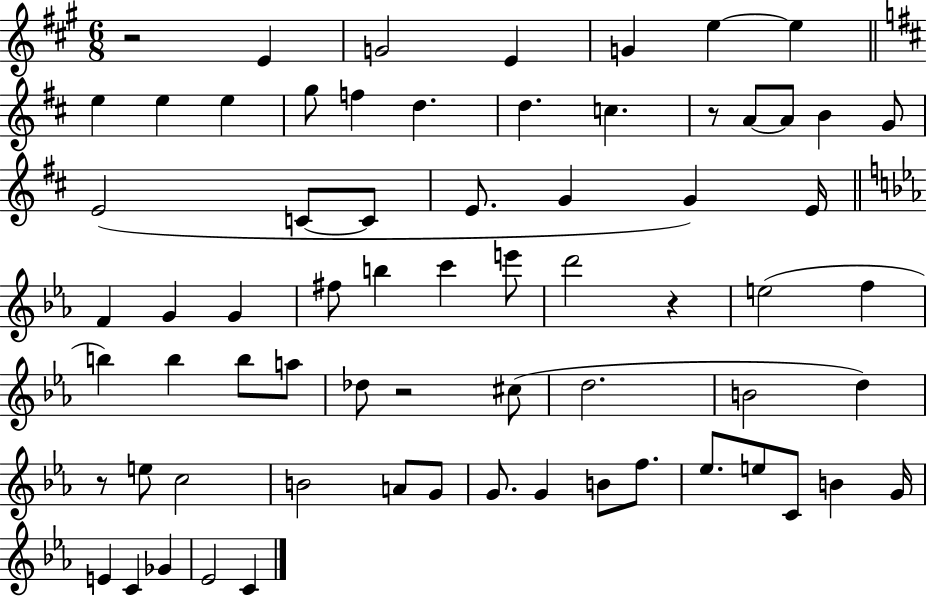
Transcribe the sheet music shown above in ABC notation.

X:1
T:
M:6/8
L:1/8
K:A
z4 E2 | =G4 E2 | =G2 e2- e2 ||
K:D
e2 e2 e2 | g =f2 d3 | d3 =c3 | z A- A B2 G |
(E4 =C- =C | E3/2 G2 G2) E/2 ||
K:Eb
F2 G2 G2 | ^f =b2 c'2 =e' | d'4 z2 | (=e4 f2 |
=b2) =b2 =b =a | _d z4 (^c | d6 | =B4 d2) |
z =e c4 | =B4 =A G | G3/2 G2 =B f3/2 | e3/2 =e C =B2 G/2 |
=E2 C2 _G2 | E4 C2 |]